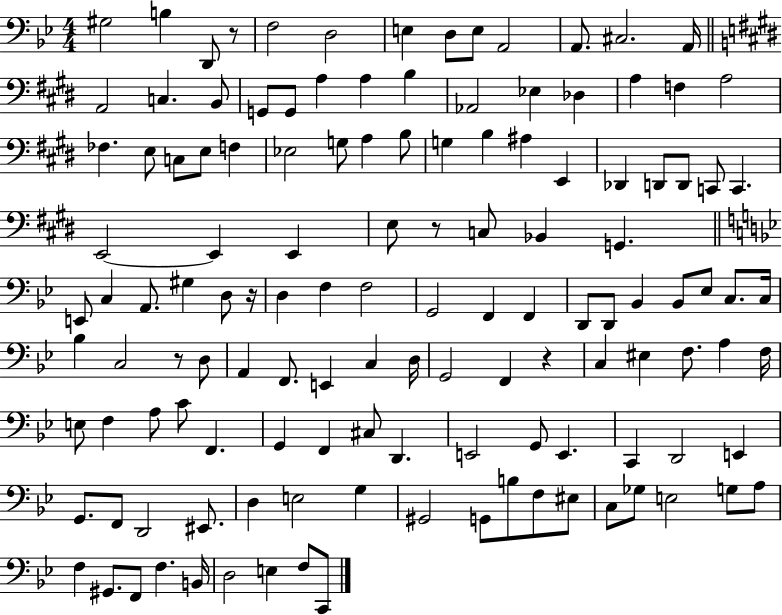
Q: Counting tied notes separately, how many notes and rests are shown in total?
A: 130